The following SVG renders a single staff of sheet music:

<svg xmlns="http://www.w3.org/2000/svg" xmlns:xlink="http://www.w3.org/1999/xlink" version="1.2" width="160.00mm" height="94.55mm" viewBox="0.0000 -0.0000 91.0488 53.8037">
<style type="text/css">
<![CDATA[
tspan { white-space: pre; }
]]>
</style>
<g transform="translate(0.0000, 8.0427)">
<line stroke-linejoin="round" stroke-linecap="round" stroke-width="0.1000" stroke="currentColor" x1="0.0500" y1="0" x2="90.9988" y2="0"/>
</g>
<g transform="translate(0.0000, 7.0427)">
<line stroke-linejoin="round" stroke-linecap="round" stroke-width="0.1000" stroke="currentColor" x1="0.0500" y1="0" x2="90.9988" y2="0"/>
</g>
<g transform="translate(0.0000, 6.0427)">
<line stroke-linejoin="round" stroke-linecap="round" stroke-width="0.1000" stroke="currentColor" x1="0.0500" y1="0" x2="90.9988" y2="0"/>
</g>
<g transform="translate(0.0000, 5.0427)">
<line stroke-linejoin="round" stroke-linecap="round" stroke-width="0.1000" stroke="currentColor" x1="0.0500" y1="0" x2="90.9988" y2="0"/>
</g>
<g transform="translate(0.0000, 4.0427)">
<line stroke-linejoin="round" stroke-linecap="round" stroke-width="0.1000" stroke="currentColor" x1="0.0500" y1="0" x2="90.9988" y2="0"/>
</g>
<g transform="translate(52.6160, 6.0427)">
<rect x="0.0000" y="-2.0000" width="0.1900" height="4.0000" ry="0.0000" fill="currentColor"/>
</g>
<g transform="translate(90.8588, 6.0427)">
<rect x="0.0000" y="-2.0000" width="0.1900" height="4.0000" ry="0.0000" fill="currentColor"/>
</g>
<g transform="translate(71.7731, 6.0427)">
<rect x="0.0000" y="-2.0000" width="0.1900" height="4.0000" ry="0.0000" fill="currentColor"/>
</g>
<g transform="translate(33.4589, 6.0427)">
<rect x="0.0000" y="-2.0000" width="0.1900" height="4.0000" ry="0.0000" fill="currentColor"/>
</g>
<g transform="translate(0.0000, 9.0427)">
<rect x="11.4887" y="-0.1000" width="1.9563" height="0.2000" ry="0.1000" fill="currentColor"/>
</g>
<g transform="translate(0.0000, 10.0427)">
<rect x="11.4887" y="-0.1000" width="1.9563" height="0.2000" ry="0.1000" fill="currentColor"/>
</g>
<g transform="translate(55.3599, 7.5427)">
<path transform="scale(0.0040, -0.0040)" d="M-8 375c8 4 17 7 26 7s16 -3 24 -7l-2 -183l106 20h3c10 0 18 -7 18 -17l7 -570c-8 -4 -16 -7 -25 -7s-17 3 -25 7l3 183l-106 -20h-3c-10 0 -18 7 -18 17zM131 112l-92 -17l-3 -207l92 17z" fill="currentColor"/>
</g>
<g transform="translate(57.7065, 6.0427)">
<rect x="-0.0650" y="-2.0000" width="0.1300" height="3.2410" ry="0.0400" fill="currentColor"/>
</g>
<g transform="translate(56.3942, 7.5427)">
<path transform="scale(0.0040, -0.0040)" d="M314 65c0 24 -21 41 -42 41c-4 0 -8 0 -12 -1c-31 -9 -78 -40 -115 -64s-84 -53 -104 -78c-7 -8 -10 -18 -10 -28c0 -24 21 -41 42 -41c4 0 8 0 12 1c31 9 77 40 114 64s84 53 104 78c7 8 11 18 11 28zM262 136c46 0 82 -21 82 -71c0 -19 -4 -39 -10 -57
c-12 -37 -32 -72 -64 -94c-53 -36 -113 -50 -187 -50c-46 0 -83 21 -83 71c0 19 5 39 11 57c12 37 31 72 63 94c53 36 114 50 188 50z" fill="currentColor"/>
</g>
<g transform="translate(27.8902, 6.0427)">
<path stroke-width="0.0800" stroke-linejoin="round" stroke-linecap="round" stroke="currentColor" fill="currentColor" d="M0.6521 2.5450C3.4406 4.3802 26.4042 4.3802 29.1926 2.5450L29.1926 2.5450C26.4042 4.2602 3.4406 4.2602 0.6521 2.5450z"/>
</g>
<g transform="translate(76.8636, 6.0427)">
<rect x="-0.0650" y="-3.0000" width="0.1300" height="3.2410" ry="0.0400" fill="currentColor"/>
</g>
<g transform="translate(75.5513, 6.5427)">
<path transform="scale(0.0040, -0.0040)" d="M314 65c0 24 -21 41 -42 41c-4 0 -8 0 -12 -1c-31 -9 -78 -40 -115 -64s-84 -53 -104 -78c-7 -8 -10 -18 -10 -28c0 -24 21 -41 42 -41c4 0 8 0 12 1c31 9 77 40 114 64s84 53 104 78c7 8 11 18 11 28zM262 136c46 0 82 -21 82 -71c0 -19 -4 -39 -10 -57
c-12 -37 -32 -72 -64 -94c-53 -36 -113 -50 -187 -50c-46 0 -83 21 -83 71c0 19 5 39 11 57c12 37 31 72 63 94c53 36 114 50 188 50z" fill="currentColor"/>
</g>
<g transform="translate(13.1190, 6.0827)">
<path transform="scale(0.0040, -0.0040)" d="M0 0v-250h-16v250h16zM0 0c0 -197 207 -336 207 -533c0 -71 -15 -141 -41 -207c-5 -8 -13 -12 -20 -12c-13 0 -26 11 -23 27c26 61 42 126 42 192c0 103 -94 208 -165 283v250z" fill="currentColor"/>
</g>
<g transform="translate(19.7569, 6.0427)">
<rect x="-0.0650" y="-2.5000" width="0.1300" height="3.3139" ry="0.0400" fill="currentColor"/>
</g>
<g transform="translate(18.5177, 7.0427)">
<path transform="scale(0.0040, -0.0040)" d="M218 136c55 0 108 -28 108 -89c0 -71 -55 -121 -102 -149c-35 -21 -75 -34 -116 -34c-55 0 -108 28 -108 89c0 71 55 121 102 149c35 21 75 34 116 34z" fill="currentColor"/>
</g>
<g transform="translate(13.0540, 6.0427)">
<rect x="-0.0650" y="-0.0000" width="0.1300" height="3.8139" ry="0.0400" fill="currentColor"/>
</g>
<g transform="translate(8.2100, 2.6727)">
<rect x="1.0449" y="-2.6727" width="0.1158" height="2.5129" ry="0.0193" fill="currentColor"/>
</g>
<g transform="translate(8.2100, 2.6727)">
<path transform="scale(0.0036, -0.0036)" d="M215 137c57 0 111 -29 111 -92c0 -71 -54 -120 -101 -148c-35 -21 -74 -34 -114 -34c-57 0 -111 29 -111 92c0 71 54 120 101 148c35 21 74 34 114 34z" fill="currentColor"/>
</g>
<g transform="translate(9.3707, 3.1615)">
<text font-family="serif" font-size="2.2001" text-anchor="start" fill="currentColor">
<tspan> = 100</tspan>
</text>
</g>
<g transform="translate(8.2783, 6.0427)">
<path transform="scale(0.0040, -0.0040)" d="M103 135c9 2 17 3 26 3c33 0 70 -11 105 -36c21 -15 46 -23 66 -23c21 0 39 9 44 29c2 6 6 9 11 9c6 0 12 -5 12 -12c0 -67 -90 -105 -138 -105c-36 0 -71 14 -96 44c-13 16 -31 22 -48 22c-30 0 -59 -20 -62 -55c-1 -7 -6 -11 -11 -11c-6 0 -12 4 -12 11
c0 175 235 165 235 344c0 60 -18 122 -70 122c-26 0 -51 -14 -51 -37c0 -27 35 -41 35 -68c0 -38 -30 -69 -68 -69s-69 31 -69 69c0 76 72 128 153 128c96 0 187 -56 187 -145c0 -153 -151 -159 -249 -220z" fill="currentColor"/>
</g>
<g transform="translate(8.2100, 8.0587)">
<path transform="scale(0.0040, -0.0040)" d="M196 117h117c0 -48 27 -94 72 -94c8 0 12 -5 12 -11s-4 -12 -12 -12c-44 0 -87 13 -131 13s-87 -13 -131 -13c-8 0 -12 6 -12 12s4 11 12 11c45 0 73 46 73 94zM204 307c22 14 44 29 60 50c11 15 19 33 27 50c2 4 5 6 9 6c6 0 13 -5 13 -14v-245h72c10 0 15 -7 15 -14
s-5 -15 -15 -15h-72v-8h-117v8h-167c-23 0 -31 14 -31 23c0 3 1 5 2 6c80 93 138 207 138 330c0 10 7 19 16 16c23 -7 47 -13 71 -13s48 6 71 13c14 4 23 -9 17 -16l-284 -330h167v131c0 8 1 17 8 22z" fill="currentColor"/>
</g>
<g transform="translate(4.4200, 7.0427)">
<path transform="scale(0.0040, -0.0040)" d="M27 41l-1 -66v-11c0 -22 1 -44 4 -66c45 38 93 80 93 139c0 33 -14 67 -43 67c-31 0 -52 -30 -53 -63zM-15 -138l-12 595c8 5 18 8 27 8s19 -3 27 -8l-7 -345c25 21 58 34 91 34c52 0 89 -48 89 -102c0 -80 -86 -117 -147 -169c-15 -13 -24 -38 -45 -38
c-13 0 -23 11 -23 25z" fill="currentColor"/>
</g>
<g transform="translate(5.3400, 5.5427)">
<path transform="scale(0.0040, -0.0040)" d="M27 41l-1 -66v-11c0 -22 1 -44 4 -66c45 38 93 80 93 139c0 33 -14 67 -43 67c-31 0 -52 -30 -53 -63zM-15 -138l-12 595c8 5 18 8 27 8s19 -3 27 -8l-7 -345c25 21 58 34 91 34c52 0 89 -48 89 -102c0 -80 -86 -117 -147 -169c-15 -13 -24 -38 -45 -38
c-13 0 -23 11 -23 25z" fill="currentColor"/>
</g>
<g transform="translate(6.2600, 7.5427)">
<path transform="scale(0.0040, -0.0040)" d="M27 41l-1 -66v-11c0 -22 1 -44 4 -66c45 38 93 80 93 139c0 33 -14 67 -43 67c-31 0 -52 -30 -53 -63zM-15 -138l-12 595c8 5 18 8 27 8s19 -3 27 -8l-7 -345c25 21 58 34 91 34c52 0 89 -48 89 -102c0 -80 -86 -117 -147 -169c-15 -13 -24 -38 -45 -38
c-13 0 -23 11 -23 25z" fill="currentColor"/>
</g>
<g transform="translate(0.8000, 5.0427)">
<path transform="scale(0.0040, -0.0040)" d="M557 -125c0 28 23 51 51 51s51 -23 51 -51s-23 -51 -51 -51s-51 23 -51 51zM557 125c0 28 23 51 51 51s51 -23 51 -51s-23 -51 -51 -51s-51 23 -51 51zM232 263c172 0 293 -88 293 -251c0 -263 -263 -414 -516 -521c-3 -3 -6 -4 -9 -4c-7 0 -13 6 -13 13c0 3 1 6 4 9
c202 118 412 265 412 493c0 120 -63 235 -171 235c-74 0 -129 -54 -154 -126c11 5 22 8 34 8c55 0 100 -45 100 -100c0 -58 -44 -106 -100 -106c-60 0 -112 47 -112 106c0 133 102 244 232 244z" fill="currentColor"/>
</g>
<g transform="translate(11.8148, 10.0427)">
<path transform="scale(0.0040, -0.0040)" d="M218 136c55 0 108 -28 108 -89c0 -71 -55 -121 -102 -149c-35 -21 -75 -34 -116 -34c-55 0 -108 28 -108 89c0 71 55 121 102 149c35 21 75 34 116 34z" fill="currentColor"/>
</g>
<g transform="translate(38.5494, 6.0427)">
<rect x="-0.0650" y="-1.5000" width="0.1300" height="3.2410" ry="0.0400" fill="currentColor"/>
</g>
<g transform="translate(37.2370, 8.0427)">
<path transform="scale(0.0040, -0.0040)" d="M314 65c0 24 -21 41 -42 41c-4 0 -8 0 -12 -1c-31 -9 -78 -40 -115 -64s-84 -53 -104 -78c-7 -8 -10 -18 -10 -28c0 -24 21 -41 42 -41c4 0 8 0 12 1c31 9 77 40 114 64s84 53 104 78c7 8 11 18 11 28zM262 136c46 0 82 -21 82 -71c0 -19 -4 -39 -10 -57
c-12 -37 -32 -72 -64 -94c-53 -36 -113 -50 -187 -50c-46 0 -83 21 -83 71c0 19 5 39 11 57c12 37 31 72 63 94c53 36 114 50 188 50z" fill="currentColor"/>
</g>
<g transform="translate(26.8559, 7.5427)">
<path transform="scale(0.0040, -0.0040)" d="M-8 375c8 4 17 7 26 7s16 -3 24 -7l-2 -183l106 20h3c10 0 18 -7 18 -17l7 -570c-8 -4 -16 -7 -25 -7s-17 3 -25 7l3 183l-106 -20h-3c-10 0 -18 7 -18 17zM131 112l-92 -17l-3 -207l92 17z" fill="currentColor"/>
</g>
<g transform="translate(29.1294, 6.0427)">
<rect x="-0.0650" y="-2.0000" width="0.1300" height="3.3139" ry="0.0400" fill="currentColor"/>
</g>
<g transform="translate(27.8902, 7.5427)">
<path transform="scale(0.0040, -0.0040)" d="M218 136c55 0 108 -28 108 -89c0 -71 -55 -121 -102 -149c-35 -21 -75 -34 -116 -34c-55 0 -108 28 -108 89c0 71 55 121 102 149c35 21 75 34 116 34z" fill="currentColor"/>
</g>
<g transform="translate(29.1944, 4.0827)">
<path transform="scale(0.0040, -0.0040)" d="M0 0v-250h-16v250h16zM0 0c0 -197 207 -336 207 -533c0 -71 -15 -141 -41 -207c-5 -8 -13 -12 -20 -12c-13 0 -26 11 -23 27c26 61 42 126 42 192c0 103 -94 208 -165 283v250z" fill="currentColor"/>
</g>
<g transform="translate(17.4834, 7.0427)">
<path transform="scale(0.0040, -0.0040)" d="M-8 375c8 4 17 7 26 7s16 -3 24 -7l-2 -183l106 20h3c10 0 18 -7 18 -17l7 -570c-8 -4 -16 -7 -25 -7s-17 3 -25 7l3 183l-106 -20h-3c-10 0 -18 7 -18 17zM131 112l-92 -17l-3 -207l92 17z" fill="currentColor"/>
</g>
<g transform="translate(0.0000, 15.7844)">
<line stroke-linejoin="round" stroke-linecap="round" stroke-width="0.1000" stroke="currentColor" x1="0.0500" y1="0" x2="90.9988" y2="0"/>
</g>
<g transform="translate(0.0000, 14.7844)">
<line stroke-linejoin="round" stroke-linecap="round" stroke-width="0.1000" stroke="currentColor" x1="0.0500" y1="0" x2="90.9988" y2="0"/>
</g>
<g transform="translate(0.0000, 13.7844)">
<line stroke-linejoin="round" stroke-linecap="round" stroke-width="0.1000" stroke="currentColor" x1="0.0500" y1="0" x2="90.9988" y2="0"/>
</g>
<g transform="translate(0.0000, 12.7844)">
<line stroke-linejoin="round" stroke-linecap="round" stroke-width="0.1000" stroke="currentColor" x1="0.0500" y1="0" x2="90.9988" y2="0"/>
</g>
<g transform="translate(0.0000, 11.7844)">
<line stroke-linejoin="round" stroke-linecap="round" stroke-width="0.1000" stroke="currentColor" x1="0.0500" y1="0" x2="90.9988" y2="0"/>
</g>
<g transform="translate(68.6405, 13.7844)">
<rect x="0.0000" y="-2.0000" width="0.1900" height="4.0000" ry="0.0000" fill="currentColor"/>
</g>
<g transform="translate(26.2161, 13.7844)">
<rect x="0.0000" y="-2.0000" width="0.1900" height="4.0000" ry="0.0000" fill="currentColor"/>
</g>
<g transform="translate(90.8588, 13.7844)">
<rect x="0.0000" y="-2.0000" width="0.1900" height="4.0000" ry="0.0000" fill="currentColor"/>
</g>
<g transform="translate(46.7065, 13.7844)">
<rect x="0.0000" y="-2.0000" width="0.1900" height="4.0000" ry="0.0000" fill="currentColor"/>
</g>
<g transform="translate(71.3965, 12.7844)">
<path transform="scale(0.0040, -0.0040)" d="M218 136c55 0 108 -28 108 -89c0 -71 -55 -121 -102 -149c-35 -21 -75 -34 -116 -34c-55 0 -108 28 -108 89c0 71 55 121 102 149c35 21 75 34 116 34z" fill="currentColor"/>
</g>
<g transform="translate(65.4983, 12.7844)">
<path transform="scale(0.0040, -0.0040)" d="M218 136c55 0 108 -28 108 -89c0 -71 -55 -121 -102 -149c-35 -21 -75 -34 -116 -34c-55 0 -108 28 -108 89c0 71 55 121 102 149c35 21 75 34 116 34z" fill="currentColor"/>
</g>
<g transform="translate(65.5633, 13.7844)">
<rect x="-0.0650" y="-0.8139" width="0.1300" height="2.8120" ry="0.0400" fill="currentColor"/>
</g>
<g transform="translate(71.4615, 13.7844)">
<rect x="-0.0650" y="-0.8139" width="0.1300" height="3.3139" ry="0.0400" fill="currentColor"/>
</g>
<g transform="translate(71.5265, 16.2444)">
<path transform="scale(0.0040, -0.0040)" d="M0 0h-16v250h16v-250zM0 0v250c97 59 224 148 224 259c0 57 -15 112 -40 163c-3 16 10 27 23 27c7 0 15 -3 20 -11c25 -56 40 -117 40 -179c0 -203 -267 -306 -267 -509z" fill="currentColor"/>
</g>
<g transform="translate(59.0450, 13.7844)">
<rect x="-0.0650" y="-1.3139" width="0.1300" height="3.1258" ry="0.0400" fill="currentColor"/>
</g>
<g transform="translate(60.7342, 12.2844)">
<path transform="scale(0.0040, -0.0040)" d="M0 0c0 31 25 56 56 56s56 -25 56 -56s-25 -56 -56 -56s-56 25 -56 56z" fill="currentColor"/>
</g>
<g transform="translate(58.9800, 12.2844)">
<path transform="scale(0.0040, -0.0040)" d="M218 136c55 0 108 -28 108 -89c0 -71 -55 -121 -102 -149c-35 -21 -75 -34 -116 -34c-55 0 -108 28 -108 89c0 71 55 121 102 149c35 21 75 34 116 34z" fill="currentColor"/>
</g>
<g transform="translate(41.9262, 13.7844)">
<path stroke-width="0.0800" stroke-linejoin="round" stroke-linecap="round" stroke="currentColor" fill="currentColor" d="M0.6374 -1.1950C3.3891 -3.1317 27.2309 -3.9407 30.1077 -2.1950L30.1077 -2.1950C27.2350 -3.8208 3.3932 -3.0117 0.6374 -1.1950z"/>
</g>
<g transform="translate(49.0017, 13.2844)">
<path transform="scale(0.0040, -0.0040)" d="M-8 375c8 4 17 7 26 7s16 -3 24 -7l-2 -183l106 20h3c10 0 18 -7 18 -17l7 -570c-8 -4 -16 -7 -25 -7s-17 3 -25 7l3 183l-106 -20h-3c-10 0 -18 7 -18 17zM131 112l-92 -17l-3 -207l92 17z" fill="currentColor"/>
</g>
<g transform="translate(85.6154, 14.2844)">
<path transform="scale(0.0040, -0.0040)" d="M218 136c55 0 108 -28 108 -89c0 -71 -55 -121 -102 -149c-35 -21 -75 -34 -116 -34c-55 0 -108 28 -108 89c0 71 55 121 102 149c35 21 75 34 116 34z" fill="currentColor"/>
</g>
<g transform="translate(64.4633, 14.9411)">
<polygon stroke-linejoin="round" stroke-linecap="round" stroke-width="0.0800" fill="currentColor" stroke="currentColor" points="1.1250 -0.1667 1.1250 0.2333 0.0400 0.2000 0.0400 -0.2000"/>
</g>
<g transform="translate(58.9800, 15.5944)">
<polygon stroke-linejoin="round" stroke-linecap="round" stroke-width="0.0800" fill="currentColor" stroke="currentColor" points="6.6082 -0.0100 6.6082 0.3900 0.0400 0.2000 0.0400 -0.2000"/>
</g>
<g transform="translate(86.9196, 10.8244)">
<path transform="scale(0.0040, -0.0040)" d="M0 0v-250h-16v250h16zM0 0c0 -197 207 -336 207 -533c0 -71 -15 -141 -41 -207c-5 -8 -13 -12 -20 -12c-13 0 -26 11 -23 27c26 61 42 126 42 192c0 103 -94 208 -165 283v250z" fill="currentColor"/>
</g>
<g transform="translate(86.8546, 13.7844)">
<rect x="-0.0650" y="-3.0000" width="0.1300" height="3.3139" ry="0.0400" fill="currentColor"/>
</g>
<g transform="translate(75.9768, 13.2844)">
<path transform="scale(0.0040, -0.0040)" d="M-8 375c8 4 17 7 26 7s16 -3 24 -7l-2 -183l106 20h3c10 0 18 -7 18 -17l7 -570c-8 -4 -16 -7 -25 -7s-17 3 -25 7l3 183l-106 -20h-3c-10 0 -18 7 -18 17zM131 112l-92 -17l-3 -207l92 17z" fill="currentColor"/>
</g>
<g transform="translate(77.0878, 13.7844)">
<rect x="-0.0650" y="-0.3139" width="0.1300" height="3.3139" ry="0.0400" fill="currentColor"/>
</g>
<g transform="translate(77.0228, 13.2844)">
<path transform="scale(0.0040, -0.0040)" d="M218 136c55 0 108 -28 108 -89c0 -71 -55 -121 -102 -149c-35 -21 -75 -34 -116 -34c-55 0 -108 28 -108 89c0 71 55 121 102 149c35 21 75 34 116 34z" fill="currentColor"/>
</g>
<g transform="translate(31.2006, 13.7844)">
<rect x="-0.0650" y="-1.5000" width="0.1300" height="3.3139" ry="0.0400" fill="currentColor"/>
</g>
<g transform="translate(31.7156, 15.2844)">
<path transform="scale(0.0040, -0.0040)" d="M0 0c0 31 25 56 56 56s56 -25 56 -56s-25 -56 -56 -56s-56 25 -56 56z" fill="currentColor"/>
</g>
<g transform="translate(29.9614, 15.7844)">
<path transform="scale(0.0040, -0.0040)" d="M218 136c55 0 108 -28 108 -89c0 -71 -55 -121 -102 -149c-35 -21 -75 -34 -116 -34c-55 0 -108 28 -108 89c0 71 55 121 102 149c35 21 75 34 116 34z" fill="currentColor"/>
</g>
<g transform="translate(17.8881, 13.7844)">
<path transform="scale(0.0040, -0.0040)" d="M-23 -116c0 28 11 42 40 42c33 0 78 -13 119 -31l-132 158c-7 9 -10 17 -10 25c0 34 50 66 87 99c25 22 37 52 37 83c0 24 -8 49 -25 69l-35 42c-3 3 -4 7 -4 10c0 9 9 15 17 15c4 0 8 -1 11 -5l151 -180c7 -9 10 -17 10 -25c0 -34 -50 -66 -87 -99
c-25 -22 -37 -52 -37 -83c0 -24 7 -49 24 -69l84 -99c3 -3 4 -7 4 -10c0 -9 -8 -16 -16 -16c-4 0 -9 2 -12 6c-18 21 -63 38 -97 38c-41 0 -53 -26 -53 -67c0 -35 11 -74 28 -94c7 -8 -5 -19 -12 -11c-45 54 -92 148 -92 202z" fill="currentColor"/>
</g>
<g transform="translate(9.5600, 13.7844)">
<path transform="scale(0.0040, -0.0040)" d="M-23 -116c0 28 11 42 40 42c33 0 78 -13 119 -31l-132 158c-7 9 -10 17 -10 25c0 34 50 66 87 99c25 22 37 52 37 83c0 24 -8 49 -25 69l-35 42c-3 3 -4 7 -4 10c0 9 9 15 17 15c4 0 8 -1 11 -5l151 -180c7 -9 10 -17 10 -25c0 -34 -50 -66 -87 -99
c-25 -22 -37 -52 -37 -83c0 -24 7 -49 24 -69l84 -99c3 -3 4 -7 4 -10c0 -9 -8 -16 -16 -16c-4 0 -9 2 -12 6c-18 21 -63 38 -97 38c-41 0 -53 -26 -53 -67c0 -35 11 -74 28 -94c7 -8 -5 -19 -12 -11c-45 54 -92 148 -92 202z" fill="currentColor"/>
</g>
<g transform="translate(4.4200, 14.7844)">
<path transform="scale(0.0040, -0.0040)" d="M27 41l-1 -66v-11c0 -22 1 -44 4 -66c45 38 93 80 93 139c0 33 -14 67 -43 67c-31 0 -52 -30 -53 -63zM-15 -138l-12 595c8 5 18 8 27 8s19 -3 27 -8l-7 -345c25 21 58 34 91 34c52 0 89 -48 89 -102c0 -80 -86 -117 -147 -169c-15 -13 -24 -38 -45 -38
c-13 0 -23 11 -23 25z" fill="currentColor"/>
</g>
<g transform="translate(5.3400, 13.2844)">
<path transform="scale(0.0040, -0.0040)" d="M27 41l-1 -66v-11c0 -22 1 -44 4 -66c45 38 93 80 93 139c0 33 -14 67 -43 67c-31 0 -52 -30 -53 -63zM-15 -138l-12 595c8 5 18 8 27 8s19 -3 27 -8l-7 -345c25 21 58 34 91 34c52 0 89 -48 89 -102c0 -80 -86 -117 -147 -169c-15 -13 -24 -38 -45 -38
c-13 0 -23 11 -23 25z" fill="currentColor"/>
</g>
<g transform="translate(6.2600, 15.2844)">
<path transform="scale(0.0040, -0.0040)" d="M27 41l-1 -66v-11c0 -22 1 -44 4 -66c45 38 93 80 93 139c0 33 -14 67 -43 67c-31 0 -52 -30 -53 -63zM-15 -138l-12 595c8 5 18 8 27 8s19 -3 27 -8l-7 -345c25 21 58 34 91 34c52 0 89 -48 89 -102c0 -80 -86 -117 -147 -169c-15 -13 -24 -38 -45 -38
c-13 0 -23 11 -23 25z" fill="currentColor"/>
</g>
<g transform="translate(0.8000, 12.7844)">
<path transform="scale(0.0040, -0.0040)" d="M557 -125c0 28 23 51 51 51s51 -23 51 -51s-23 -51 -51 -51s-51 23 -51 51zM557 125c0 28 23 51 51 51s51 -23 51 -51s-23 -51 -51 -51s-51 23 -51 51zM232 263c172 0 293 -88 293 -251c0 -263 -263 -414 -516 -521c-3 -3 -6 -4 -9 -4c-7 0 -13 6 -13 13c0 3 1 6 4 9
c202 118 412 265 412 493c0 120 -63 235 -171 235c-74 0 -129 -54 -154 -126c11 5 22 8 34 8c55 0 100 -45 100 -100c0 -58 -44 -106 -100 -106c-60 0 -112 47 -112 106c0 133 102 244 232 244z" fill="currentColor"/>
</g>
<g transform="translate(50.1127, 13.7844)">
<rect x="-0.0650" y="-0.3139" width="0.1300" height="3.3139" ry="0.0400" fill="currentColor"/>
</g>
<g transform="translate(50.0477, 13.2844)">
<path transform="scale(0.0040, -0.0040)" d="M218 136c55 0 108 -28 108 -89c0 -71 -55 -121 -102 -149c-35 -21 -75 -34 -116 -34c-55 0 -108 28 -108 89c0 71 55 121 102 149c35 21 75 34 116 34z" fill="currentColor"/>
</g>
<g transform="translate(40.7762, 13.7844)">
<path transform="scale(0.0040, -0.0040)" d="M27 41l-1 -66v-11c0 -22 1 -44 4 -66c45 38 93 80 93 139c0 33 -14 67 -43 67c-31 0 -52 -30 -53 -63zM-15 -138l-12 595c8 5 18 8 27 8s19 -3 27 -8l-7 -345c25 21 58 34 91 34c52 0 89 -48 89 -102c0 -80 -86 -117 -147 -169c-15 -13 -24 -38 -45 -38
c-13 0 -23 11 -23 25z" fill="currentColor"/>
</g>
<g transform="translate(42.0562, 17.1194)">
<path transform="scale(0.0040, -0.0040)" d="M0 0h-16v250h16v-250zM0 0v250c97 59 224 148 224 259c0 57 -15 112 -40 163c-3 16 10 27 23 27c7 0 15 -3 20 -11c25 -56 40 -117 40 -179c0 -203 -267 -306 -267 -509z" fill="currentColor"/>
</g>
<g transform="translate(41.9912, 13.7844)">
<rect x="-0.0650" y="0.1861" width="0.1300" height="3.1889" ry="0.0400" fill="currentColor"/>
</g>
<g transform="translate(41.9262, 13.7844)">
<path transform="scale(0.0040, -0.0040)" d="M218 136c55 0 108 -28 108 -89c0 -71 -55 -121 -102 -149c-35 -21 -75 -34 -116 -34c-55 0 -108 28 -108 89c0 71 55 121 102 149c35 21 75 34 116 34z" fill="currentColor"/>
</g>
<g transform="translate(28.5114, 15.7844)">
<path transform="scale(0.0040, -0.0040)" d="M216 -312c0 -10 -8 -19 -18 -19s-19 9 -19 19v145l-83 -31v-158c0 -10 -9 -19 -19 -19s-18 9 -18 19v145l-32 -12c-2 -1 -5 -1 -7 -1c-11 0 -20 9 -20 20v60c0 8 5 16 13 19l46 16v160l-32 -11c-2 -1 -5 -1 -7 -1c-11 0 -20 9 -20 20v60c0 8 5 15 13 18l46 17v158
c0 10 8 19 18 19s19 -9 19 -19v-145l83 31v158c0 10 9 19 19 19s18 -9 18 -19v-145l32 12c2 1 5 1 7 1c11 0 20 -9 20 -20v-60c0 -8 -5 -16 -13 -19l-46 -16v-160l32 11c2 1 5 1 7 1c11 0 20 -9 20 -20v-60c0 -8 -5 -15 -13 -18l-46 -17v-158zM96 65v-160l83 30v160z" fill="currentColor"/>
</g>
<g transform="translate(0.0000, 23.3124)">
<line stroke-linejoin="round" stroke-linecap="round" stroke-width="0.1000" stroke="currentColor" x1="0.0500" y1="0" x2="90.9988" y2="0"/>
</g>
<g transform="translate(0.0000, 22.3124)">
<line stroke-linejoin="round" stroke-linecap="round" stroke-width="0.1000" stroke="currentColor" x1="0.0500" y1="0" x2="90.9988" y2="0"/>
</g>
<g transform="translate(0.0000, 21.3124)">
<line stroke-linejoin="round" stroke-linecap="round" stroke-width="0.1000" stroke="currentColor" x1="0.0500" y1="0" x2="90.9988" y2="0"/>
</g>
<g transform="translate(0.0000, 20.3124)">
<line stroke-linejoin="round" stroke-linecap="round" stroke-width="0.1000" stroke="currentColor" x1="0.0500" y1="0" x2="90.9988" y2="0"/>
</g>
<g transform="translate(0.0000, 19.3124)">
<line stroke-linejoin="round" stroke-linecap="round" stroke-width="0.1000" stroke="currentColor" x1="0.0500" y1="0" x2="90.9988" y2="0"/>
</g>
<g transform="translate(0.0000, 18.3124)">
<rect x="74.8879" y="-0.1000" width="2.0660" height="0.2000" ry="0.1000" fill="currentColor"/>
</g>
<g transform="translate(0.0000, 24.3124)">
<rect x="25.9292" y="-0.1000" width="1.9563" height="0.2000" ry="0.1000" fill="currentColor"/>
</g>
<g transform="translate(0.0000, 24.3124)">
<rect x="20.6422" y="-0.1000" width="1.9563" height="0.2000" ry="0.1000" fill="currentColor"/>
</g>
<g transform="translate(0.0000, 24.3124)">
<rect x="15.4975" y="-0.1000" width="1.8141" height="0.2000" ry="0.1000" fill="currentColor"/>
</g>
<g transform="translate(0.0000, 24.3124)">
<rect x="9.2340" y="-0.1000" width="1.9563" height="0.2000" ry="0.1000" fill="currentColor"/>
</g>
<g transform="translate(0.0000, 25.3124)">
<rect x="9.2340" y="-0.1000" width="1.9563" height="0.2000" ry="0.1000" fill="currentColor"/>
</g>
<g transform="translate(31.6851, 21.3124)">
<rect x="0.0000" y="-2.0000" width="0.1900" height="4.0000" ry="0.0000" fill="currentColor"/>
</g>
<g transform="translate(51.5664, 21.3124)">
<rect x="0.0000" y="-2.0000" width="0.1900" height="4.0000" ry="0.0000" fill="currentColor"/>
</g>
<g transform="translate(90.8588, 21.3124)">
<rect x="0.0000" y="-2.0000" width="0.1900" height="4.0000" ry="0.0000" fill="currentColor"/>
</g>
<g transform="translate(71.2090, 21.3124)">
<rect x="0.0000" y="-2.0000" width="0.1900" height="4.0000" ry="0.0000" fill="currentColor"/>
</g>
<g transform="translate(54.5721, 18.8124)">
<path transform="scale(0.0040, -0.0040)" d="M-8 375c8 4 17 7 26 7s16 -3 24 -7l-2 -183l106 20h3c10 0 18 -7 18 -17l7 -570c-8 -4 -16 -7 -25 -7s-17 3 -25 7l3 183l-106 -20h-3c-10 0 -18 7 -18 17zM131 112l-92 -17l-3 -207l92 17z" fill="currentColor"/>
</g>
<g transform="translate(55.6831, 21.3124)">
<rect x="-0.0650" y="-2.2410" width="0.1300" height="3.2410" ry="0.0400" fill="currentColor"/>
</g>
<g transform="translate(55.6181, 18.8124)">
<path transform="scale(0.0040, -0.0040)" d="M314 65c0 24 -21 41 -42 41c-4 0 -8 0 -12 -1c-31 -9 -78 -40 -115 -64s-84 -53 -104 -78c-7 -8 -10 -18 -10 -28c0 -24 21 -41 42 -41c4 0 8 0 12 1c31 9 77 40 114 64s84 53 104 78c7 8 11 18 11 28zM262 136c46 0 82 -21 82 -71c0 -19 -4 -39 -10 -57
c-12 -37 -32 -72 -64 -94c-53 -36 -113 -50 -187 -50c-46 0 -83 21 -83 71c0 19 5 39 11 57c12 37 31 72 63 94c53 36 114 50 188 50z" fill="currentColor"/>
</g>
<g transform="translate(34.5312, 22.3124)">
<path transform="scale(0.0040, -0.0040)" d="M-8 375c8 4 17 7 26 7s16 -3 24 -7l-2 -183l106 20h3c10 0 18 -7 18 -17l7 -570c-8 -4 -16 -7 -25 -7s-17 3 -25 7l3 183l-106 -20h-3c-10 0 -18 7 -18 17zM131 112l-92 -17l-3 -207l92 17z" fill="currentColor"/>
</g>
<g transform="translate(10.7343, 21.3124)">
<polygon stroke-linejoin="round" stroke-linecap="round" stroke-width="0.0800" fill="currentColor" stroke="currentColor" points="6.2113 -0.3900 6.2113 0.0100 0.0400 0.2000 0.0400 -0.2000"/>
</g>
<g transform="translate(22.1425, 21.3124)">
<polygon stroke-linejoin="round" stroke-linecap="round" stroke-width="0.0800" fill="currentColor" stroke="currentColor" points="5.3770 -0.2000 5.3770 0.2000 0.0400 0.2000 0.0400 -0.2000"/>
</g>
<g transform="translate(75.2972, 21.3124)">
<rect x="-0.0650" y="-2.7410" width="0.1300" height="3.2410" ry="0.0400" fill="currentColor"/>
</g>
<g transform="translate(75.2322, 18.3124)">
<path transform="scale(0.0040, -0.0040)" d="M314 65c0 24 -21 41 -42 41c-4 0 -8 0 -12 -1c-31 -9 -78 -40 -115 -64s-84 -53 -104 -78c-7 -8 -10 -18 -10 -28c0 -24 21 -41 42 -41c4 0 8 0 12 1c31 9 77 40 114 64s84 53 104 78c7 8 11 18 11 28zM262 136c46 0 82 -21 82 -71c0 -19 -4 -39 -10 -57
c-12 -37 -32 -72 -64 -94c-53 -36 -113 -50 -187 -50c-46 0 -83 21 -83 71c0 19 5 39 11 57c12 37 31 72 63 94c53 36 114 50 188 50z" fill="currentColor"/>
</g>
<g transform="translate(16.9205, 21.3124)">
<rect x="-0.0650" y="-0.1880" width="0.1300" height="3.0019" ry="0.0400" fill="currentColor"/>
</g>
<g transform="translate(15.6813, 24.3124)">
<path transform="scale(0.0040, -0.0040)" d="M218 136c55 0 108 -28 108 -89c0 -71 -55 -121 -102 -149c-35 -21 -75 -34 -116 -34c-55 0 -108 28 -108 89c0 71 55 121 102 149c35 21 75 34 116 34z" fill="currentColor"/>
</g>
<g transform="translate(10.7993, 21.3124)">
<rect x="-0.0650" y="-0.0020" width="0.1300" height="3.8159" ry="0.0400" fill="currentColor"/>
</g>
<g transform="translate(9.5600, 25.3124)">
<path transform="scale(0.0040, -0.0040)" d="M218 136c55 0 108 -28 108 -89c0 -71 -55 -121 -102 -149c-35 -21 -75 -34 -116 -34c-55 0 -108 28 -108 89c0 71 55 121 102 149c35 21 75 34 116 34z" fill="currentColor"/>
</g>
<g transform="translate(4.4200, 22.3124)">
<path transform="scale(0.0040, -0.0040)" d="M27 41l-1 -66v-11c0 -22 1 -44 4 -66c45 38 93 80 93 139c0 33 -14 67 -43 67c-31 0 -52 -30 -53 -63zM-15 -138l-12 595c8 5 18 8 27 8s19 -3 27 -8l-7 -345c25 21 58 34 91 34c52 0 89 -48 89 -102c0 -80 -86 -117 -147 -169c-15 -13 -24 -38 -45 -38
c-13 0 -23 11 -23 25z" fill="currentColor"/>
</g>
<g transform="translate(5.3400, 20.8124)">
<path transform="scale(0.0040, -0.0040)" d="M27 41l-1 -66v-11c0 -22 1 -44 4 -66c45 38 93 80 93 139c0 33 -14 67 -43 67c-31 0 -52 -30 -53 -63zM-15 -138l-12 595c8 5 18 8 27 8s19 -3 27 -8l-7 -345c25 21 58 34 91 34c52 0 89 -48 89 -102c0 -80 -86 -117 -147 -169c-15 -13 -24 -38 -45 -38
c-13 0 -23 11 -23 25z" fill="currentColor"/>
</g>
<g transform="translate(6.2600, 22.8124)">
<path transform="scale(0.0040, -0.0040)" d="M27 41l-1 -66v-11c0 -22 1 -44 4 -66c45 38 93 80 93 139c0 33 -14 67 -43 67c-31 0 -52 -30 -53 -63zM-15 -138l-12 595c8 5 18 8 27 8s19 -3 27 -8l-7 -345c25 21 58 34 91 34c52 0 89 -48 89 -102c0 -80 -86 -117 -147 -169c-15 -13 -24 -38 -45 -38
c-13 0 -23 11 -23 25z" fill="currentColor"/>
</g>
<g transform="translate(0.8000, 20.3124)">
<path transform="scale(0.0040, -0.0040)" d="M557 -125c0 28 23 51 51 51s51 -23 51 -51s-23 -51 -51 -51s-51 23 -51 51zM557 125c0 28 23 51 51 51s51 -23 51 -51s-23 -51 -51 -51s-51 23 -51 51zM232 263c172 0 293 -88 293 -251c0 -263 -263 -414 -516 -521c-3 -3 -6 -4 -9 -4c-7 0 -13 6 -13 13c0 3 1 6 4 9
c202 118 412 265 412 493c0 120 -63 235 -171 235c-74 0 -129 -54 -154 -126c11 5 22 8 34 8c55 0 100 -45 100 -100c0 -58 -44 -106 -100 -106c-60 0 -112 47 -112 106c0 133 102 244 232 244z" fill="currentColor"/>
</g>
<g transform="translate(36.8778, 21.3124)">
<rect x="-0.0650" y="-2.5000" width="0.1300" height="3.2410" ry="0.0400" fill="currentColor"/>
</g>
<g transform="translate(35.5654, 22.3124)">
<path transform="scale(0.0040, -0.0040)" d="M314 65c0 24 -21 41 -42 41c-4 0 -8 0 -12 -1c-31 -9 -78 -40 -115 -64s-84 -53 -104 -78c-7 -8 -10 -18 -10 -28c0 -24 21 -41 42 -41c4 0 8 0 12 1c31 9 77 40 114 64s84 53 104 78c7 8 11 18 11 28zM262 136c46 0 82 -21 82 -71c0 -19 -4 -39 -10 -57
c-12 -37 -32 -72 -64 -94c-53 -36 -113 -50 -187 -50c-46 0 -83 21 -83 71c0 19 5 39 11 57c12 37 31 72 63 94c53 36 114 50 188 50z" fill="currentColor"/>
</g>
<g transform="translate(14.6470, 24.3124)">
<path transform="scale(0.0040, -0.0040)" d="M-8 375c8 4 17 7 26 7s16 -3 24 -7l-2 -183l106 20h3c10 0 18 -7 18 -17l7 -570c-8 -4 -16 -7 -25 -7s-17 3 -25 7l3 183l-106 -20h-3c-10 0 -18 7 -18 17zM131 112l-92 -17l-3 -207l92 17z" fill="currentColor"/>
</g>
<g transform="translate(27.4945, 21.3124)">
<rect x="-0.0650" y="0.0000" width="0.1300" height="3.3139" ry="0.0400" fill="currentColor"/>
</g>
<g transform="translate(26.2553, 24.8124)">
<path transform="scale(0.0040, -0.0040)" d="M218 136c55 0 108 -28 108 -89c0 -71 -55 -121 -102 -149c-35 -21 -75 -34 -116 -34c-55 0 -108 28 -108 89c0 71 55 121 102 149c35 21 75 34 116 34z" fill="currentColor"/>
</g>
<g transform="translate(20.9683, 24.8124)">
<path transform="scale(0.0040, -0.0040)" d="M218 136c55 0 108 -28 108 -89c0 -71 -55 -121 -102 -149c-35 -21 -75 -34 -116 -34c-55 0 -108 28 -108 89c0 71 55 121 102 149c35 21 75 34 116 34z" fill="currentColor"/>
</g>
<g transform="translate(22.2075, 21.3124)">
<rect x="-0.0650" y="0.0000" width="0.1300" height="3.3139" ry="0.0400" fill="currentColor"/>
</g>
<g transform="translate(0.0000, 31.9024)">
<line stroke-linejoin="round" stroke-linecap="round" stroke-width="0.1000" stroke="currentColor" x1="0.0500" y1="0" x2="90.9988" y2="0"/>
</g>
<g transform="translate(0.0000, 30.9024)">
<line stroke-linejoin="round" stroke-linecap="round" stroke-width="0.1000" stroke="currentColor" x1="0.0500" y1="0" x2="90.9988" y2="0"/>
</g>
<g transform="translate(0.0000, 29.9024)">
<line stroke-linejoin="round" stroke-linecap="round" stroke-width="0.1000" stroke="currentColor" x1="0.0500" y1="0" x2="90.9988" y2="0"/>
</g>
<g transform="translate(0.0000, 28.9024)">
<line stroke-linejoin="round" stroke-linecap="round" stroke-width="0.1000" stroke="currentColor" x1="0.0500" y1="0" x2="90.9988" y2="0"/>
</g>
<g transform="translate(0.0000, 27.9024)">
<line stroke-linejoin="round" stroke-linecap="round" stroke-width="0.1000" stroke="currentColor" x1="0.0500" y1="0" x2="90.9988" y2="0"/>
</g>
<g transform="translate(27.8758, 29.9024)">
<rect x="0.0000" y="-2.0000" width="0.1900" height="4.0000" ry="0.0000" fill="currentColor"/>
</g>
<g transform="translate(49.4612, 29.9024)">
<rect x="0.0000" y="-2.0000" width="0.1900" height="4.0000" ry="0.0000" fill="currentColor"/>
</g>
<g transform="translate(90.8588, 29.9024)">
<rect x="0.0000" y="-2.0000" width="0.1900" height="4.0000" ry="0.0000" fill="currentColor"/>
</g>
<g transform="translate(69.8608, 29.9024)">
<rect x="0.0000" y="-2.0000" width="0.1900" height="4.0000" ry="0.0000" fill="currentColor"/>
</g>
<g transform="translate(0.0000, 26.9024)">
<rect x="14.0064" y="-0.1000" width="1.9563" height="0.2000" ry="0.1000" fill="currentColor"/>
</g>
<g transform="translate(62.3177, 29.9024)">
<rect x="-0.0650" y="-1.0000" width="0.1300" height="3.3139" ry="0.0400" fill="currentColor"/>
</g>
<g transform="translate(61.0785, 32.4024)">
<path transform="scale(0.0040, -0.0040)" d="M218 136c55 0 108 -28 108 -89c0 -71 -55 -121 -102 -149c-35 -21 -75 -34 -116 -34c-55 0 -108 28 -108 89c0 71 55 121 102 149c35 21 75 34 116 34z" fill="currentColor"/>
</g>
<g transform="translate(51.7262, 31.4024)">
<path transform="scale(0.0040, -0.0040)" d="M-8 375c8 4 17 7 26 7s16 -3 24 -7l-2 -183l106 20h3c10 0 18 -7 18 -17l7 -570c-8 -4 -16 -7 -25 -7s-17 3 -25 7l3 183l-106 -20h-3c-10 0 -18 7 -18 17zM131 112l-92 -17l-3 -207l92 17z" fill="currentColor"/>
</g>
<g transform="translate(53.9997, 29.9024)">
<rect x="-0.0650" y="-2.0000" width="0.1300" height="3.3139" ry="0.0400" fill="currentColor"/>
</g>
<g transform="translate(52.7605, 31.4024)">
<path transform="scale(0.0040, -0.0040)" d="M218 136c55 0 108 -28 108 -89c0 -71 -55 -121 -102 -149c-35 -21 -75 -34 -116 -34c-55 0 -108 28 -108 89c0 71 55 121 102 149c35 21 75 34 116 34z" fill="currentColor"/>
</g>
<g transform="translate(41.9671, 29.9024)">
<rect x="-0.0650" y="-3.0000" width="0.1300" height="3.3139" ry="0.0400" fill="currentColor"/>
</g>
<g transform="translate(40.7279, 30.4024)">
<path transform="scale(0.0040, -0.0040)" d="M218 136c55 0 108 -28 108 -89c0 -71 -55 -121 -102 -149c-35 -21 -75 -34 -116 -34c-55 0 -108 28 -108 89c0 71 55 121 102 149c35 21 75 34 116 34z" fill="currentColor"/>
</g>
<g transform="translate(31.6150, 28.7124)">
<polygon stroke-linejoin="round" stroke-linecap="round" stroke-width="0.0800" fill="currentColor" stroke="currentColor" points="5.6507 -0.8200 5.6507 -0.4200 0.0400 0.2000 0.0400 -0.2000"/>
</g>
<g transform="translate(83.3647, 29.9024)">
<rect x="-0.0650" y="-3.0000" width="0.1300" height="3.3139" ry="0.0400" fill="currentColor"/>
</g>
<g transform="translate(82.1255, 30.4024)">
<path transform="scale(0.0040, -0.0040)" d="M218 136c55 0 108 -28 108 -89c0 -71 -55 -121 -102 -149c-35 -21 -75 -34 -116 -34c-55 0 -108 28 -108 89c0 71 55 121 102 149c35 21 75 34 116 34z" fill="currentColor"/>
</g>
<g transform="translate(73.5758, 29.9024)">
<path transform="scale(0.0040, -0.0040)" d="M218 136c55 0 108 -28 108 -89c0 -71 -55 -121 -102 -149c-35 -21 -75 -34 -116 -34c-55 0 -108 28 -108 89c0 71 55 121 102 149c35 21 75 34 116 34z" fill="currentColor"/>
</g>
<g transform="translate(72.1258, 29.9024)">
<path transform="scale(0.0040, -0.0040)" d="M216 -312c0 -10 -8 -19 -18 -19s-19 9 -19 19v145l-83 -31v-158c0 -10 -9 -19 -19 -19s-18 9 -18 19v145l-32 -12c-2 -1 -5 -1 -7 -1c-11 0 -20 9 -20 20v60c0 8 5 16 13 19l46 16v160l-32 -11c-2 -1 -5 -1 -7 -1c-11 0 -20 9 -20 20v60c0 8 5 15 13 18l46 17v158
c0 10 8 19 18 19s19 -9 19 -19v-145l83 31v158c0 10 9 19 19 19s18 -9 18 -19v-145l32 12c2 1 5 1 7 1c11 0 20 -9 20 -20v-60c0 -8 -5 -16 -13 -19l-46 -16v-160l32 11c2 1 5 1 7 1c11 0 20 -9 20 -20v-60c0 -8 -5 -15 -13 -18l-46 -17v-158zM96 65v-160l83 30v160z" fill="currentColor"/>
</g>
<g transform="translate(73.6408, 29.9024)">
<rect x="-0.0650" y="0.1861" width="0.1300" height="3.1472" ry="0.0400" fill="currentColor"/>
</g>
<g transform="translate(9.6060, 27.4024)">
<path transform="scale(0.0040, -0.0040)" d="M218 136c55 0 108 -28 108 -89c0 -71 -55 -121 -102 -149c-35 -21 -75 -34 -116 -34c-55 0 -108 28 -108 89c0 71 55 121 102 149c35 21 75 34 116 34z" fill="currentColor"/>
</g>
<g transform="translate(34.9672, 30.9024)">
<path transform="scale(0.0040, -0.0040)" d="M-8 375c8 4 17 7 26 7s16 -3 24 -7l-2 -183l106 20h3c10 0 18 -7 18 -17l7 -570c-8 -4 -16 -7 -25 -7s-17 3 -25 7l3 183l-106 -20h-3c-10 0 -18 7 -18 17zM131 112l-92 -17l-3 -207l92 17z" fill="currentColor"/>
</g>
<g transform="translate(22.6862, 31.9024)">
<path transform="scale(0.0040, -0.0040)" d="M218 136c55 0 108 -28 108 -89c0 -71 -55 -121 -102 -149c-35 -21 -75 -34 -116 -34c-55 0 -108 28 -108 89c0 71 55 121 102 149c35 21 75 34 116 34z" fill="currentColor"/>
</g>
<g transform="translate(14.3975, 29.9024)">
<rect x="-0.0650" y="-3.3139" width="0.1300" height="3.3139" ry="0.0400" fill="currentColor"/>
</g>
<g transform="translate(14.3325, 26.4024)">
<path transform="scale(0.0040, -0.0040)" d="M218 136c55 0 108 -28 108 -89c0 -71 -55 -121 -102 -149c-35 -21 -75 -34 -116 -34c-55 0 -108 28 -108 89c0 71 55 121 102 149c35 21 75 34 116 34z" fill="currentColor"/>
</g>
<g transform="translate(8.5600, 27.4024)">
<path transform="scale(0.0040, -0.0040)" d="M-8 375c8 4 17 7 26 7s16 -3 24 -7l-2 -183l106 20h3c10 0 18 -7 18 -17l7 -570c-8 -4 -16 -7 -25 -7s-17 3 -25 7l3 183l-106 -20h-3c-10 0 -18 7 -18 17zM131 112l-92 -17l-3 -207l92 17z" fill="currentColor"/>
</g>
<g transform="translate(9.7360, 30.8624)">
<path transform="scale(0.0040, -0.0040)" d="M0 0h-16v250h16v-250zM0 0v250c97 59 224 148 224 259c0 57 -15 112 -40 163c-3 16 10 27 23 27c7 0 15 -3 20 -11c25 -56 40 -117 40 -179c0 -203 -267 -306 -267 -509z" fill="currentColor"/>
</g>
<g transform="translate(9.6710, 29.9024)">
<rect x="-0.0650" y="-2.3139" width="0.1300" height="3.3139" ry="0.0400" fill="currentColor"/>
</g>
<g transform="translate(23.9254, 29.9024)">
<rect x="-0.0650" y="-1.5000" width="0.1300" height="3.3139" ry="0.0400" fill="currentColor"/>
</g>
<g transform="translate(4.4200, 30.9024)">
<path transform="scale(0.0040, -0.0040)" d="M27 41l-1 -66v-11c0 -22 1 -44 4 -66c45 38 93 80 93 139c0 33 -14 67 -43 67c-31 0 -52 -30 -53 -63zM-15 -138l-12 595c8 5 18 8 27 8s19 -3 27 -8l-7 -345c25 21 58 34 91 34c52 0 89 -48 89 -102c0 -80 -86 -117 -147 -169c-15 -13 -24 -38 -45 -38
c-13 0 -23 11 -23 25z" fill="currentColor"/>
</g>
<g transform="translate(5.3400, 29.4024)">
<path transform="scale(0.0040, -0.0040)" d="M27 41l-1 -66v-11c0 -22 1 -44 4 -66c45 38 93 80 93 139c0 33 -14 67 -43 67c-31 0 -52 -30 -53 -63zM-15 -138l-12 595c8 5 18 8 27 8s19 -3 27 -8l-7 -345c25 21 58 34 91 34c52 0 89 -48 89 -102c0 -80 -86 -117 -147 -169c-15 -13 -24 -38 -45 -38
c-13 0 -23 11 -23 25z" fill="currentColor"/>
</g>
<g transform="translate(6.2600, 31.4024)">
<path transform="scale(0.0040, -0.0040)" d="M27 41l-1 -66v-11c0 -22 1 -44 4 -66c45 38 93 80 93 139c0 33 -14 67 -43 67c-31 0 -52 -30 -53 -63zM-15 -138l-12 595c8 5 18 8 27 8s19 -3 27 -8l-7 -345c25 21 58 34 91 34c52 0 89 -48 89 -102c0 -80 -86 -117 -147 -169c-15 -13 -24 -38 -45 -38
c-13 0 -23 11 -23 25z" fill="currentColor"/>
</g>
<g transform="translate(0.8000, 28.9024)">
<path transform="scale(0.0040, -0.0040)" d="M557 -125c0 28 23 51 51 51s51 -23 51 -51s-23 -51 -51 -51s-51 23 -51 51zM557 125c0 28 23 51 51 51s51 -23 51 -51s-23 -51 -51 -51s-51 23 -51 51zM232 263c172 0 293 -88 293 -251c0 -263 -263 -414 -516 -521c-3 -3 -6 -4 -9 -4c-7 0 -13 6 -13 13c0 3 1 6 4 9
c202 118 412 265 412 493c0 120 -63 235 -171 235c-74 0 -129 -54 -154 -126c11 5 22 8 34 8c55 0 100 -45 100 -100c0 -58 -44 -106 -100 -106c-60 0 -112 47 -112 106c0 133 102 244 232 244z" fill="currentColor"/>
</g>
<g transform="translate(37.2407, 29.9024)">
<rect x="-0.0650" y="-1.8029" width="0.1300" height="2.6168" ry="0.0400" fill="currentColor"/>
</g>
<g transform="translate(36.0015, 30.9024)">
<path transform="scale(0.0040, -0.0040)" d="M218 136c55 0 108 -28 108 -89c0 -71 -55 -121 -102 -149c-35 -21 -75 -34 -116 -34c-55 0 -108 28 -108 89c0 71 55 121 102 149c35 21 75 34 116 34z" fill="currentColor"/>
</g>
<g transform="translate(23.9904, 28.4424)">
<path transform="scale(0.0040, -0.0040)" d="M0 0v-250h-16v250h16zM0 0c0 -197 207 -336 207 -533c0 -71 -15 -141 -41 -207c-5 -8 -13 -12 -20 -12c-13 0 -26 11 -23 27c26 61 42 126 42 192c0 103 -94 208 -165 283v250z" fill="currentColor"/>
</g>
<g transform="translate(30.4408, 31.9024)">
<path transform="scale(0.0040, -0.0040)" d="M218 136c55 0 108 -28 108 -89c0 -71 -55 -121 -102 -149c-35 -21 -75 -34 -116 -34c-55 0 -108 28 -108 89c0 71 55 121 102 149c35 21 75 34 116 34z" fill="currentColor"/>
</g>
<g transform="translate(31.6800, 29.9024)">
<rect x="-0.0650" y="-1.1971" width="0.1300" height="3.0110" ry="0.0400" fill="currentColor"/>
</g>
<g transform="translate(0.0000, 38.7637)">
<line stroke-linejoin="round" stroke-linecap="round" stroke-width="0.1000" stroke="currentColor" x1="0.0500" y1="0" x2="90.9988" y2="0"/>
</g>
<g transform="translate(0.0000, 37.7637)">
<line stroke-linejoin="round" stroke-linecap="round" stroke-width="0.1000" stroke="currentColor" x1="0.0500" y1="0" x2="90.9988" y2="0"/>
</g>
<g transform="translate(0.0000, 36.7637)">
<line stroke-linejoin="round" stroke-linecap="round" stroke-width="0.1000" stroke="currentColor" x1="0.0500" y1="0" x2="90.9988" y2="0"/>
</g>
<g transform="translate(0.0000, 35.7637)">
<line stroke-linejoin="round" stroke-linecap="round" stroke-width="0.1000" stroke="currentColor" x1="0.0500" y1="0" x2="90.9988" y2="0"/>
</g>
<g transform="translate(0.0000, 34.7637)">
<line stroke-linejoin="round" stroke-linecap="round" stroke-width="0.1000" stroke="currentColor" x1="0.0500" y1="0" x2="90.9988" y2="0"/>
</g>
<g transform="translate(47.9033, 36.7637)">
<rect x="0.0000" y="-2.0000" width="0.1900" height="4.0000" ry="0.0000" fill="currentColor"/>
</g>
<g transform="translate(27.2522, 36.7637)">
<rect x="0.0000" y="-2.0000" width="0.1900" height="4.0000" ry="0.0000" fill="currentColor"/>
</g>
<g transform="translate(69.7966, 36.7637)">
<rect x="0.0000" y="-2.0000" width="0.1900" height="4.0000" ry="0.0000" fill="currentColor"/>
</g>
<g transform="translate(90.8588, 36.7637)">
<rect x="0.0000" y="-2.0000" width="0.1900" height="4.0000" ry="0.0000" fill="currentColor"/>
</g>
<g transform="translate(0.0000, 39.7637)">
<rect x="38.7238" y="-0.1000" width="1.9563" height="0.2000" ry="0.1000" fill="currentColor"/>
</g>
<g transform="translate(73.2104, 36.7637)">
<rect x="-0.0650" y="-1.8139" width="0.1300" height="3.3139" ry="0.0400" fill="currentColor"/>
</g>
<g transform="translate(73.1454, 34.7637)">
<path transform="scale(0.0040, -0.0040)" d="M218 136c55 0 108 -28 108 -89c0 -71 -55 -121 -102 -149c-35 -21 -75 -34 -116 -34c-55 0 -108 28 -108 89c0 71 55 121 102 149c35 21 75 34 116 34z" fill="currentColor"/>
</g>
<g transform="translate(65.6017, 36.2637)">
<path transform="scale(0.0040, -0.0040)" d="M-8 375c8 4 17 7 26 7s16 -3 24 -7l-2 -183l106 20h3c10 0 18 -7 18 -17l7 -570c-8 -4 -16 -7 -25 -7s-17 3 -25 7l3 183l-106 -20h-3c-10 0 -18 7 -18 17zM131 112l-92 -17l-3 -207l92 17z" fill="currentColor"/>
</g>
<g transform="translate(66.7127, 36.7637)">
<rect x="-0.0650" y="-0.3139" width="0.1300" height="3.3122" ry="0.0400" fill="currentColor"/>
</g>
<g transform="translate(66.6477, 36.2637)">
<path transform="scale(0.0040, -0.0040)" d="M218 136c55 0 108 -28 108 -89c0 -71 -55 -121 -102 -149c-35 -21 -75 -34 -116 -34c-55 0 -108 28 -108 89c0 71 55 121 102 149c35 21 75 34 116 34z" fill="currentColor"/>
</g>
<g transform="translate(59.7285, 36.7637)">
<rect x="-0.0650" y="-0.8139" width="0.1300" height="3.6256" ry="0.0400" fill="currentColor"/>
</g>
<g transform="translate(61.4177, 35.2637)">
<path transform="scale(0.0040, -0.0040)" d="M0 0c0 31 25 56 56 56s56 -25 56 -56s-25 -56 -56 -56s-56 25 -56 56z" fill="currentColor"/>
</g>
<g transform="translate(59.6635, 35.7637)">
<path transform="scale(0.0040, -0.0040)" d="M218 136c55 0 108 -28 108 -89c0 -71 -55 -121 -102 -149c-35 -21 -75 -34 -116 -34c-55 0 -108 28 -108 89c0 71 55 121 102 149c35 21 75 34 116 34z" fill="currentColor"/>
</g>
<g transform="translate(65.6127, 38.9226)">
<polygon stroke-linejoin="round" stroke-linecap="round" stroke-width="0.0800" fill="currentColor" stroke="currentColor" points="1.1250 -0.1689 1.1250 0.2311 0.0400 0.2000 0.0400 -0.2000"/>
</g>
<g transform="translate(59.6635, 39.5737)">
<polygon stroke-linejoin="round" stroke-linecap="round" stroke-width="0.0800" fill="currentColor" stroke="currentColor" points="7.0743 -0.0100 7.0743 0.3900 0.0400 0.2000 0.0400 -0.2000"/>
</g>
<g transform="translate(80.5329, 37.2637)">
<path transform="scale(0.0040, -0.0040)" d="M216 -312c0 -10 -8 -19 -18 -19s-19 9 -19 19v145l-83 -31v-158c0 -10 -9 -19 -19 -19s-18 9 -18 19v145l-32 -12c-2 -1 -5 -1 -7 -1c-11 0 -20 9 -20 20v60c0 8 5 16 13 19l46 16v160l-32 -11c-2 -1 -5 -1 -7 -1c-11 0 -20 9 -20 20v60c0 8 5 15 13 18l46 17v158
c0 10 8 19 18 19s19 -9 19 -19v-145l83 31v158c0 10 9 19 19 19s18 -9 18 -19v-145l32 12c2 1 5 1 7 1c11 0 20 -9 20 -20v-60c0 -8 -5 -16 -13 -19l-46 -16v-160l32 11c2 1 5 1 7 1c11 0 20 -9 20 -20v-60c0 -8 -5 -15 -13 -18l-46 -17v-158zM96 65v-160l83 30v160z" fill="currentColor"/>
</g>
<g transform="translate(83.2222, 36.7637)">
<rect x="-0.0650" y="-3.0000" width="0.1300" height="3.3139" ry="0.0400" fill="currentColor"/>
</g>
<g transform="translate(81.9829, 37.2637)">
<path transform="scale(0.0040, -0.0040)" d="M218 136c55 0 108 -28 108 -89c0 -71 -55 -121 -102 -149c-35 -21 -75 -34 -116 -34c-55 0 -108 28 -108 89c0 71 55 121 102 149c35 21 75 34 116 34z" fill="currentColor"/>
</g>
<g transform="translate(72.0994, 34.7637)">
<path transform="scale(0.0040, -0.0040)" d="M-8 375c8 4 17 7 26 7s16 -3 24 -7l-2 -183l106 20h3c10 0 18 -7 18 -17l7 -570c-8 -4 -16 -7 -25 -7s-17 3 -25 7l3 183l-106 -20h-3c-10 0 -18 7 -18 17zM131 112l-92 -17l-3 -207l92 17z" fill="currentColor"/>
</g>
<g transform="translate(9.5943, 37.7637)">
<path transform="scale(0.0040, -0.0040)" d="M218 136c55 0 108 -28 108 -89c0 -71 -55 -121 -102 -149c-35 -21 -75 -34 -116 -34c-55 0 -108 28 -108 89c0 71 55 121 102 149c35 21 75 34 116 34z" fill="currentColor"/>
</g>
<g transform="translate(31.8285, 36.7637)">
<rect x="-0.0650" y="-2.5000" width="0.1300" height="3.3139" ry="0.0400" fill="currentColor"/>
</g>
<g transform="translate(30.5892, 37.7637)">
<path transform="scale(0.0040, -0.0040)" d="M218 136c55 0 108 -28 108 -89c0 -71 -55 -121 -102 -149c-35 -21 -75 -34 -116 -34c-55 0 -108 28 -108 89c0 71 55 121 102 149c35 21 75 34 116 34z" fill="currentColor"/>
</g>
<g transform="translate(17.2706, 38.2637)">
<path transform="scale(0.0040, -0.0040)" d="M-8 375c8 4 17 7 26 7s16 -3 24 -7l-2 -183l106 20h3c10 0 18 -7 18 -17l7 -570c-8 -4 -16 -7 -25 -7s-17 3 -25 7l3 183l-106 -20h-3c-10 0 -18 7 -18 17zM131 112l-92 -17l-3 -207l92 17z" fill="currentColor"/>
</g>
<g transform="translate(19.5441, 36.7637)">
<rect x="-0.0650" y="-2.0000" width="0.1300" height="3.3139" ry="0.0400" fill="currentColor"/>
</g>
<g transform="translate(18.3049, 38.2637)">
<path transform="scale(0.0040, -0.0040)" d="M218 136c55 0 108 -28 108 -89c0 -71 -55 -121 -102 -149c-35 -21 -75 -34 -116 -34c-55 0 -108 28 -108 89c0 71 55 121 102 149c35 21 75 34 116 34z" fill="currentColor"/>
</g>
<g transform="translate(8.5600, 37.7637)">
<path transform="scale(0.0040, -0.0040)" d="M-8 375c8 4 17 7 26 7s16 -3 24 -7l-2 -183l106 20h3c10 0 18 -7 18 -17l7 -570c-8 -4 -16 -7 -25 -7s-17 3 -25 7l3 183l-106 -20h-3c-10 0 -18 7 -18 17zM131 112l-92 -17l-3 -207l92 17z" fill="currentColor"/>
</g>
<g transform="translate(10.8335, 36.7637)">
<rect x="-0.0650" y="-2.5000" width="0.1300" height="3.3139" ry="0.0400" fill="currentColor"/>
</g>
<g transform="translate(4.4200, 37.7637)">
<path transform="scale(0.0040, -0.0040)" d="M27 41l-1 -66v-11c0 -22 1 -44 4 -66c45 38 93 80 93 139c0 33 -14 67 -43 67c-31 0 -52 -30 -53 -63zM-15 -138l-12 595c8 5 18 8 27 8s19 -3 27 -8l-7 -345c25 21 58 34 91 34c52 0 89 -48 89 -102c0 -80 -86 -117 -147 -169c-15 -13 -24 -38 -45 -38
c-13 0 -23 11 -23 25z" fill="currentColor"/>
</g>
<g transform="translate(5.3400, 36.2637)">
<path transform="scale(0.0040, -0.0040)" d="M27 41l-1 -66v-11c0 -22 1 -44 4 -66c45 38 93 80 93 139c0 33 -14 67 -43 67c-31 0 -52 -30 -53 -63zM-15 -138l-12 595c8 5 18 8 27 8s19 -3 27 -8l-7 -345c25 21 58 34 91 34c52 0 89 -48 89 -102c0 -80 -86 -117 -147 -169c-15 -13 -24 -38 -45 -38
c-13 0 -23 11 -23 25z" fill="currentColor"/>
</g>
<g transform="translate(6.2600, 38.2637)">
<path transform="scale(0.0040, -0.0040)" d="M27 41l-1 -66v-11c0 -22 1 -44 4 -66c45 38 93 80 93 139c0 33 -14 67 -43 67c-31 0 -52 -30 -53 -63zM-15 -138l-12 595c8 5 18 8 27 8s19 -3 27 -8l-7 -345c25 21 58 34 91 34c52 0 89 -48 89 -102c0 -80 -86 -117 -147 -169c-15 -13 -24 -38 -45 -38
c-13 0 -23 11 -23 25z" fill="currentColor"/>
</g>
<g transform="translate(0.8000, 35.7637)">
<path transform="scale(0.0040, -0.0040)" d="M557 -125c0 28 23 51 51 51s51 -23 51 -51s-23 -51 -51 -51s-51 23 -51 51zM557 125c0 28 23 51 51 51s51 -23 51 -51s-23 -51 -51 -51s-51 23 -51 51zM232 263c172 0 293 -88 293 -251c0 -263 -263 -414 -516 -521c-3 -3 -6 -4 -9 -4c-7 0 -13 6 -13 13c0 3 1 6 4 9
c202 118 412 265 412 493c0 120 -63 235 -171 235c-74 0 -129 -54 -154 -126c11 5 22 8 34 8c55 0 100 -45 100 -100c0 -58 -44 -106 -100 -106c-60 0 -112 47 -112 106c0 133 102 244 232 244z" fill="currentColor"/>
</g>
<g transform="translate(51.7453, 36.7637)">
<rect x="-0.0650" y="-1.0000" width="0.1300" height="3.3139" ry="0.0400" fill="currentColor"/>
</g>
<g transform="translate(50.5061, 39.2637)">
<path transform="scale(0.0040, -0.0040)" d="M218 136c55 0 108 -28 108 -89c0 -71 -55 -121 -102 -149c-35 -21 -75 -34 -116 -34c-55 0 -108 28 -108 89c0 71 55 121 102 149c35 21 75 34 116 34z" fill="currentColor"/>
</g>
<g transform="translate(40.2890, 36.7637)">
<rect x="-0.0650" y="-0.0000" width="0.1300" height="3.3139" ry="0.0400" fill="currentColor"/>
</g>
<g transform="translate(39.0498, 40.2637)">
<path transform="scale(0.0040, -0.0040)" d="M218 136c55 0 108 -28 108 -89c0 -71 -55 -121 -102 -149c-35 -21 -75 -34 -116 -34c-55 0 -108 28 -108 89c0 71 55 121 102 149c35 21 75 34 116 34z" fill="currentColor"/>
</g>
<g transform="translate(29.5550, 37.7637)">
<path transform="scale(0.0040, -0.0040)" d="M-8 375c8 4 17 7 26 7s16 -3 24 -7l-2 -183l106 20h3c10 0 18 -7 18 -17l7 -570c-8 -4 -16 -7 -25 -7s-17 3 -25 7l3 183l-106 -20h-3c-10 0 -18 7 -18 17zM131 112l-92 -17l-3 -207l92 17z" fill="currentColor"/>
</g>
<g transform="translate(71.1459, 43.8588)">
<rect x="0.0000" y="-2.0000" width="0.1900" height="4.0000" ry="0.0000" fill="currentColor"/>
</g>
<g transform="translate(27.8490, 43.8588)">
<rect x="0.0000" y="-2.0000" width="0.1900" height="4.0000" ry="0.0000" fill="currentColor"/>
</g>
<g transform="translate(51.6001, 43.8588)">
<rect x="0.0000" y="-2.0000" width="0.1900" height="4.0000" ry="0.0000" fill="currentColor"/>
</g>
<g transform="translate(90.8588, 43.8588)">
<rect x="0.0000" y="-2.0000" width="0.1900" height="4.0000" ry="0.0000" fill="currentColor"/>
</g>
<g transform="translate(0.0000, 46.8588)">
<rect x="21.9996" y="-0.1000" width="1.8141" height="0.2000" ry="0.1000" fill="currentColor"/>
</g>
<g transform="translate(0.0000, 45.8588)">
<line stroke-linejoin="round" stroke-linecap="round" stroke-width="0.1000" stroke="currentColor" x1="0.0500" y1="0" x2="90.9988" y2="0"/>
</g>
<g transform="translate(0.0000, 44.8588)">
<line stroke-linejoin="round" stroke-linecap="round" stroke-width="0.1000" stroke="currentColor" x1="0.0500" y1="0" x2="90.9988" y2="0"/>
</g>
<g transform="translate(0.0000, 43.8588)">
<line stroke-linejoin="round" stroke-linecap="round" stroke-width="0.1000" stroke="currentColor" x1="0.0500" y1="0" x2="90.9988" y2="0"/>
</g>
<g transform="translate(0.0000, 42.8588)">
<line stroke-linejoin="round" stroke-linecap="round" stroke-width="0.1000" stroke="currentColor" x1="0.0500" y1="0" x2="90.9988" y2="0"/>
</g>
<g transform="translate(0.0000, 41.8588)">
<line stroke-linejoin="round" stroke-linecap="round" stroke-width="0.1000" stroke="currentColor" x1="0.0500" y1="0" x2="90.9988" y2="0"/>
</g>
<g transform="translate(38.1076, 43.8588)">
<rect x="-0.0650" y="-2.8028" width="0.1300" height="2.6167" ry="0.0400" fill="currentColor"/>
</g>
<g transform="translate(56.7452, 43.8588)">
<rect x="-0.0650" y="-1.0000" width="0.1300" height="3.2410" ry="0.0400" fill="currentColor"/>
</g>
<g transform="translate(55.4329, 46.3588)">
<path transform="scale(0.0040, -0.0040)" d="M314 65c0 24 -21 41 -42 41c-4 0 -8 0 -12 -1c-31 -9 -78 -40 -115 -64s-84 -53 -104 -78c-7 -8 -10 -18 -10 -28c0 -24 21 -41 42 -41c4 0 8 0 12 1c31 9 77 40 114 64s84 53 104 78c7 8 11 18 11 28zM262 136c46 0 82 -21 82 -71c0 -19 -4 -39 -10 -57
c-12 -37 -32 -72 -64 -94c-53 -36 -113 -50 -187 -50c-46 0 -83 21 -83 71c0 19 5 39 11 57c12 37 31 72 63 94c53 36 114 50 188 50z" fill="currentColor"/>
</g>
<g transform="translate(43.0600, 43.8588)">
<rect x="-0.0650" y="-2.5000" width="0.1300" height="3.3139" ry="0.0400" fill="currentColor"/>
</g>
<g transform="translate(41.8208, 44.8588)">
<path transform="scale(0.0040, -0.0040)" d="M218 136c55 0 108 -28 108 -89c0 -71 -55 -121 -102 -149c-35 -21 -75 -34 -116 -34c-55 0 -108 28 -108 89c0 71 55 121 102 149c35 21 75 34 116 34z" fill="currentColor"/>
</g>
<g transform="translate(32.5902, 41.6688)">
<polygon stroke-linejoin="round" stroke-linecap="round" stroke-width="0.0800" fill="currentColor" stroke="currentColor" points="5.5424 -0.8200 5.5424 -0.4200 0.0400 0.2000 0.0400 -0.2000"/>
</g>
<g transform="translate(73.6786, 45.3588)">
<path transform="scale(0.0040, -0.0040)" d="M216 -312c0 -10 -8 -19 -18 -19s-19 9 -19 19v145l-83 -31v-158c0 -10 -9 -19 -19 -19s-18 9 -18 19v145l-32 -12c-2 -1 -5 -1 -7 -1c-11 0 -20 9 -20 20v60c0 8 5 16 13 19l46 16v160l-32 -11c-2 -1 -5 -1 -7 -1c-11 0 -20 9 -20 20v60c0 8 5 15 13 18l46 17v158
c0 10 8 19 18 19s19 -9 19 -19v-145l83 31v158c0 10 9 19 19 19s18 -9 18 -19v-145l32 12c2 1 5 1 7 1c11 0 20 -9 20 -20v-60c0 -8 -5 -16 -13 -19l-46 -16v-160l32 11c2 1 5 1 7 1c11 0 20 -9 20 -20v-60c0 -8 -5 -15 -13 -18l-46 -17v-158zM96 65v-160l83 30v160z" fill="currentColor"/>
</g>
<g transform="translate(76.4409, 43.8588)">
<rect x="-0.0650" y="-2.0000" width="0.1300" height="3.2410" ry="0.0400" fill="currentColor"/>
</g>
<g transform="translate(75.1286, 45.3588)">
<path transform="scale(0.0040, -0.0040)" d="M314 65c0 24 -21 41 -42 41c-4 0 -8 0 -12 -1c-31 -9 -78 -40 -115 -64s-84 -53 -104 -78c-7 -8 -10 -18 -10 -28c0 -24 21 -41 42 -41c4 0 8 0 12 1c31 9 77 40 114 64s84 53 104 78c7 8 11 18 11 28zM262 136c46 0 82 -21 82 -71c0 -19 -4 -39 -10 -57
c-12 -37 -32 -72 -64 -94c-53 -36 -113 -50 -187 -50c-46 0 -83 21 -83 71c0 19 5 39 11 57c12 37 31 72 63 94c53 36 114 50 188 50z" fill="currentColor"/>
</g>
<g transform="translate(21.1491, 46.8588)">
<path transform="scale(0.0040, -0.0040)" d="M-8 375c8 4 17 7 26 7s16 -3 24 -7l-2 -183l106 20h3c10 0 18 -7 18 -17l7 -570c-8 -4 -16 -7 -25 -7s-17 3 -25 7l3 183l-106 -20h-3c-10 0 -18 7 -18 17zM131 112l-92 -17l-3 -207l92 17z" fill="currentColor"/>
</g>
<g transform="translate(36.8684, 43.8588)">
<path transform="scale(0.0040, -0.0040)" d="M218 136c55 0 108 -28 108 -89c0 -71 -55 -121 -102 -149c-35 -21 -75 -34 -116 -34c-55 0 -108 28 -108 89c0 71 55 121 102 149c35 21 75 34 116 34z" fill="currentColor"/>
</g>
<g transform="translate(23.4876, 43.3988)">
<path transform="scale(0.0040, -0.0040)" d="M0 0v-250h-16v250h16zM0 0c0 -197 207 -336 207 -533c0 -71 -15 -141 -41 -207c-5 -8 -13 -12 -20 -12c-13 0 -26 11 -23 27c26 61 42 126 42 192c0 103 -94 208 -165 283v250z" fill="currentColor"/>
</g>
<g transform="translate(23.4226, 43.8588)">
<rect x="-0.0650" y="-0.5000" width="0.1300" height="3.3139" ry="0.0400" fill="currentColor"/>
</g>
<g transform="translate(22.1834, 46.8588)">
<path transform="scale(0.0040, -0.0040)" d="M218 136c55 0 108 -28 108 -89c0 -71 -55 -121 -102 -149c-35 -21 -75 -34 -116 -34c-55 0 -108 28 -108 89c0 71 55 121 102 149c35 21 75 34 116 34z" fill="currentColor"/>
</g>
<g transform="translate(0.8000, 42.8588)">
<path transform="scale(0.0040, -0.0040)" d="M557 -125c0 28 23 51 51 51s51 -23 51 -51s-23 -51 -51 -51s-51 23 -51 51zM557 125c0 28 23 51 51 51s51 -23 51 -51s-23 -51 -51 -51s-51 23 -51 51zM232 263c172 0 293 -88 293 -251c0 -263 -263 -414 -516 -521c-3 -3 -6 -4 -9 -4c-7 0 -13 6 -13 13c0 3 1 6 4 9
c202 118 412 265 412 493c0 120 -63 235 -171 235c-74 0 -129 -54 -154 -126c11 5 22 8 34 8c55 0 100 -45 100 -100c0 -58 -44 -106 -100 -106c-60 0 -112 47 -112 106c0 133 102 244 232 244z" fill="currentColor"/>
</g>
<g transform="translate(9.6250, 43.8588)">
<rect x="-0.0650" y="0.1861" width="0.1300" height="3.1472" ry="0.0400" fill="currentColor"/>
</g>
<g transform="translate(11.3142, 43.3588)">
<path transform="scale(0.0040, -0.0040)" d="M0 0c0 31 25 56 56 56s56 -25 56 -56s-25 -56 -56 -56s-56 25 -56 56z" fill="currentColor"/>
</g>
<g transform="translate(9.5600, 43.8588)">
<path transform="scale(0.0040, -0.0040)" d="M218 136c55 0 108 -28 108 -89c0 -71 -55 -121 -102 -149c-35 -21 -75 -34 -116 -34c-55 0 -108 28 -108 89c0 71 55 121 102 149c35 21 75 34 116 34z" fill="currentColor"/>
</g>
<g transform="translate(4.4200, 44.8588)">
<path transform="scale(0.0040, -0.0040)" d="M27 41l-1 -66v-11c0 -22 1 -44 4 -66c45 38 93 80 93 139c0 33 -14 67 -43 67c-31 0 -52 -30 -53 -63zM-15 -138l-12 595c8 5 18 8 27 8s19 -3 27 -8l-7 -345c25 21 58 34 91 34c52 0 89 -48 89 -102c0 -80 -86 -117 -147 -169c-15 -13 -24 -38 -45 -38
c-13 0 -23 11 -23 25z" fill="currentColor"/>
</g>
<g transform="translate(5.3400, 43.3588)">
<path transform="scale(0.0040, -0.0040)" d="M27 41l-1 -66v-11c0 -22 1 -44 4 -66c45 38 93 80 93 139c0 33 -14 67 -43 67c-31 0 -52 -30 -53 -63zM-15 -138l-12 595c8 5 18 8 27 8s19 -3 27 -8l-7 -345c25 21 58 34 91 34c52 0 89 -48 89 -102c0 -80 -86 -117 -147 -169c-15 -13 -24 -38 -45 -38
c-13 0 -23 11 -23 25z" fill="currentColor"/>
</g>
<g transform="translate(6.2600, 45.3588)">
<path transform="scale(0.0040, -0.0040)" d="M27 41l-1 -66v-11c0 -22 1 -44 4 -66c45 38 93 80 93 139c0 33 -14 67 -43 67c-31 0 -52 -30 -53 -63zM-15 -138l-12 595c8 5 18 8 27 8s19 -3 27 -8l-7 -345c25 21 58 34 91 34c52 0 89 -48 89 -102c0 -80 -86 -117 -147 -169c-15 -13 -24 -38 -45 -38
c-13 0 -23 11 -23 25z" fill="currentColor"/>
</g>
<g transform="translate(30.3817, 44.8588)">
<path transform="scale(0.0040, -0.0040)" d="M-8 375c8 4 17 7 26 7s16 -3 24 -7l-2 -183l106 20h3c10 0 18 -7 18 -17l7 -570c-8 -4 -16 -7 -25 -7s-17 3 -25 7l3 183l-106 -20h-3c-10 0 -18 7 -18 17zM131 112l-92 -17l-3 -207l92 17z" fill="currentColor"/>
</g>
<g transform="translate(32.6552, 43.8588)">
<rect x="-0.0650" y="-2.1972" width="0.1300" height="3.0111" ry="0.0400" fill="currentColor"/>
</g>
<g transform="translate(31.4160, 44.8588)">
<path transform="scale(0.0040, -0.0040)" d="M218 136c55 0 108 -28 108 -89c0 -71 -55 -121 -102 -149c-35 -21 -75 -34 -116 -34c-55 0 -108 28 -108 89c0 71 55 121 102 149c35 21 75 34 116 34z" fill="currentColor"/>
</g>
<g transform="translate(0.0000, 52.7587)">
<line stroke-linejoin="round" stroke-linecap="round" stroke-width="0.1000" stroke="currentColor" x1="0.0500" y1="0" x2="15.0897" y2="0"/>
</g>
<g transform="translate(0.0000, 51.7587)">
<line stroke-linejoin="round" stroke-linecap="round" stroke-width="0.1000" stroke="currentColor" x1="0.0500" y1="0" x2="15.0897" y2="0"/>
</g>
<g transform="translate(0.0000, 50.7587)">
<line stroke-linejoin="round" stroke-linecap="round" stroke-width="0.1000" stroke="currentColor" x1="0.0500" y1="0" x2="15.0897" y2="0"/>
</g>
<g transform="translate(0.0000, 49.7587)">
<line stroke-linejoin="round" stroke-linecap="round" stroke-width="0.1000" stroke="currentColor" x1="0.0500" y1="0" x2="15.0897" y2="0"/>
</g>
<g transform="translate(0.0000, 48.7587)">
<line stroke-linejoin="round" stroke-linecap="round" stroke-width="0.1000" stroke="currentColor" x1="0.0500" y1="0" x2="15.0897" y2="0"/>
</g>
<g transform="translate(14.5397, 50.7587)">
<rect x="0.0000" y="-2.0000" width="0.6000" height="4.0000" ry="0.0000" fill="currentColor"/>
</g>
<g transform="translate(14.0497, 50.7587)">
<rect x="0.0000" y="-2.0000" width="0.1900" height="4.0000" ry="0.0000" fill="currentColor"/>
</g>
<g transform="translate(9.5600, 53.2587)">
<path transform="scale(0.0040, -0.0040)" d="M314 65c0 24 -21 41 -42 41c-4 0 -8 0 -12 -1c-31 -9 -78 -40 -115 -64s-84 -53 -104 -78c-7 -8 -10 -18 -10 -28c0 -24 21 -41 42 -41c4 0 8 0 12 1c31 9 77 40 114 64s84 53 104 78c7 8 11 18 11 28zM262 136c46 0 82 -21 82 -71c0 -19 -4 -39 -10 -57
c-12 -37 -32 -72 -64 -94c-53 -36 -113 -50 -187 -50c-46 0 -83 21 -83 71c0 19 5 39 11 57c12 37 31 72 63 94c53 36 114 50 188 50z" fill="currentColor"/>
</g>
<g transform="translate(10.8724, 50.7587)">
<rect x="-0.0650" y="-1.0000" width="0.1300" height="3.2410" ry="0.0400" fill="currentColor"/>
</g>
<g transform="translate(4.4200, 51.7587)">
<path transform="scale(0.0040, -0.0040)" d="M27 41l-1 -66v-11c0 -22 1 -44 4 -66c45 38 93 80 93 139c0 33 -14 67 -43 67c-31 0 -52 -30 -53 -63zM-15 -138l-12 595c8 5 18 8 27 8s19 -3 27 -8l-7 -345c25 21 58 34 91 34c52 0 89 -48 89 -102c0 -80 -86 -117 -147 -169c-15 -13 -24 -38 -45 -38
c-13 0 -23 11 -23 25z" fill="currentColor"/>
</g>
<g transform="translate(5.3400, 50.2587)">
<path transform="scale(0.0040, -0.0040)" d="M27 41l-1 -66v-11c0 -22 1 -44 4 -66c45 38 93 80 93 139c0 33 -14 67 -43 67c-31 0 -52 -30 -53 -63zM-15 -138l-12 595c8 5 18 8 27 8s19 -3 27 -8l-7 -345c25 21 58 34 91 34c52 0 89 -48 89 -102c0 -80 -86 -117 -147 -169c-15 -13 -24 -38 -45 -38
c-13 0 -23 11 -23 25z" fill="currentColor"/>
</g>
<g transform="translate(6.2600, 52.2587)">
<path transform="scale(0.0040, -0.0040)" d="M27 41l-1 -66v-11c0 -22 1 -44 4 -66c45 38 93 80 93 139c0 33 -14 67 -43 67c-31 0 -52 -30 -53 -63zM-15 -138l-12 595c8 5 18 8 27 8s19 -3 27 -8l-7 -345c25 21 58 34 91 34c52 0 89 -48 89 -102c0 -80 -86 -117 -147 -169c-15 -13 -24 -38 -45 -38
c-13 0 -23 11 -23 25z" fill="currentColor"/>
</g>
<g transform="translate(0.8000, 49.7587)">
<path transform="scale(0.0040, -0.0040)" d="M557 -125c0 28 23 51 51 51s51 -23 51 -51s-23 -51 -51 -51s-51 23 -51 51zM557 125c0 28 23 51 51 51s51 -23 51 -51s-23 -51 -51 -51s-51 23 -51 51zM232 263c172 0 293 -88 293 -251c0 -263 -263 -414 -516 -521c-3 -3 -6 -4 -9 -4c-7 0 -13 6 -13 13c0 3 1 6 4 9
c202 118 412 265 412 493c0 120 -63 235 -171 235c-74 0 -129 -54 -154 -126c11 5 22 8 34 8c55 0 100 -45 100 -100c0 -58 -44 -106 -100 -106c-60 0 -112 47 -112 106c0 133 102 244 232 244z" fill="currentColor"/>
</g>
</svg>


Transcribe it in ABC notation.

X:1
T:
M:2/4
L:1/8
Q:1/4=100
K:Eb clef=bass
C,, =B,,2 (=A,, | G,,4 | =A,,4) | C,4 |
z2 z2 | ^G,,3 (_D, | =E,2 G,3/2 F,/2 | F,) =E,2 C, |
C,, =E,, D,, D,, | =B,,4 | =B,4 | C4 |
=B, D2 G,, | G,, =B,, C,2 | =A,,2 F,,2 | ^D,2 C,2 |
=B,,2 =A,,2 | =B,,2 D,,2 | F,,2 F,3/2 =E,/2 | =A,2 ^C,2 |
D,3 =E,, | =B,, D, =B,,2 | F,,4 | ^A,,4 |
F,,4 |]